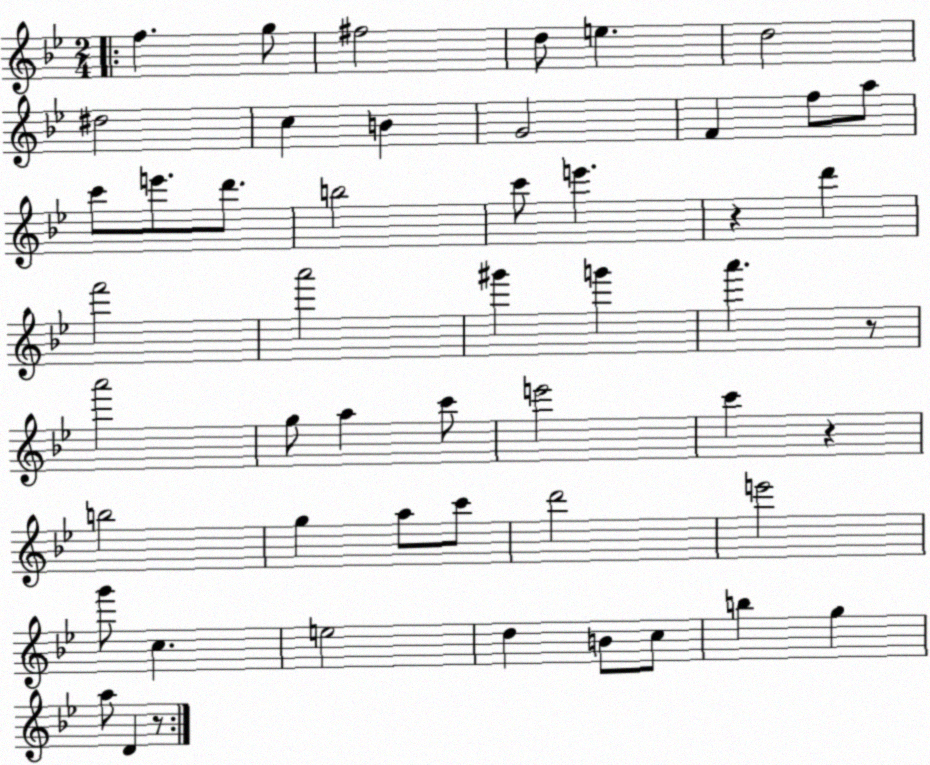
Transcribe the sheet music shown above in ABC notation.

X:1
T:
M:2/4
L:1/8
K:Bb
|: f3 g | ^f4 | d =e3 | d4 |
^d4 | c2 =B2 | G4 | F2 f a |
c' =e'3/2 d'3/2 | =b4 | c' =e'3 | z2 d'2 |
f'4 | a'4 | ^g'2 =g'2 | a'3 z |
a'4 | g a2 c' | =e'4 | c'2 z2 |
=b4 | g2 a c' | d'4 | =e'4 |
g' c3 | =e4 | d2 =B c | =b2 g2 |
a D2 z :|